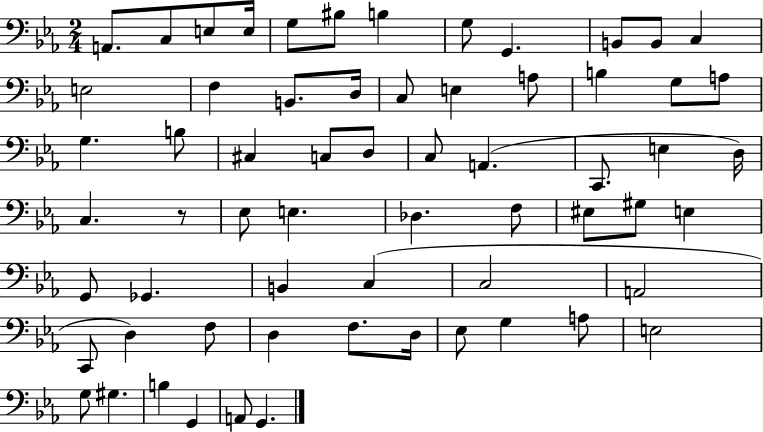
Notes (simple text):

A2/e. C3/e E3/e E3/s G3/e B#3/e B3/q G3/e G2/q. B2/e B2/e C3/q E3/h F3/q B2/e. D3/s C3/e E3/q A3/e B3/q G3/e A3/e G3/q. B3/e C#3/q C3/e D3/e C3/e A2/q. C2/e. E3/q D3/s C3/q. R/e Eb3/e E3/q. Db3/q. F3/e E#3/e G#3/e E3/q G2/e Gb2/q. B2/q C3/q C3/h A2/h C2/e D3/q F3/e D3/q F3/e. D3/s Eb3/e G3/q A3/e E3/h G3/e G#3/q. B3/q G2/q A2/e G2/q.